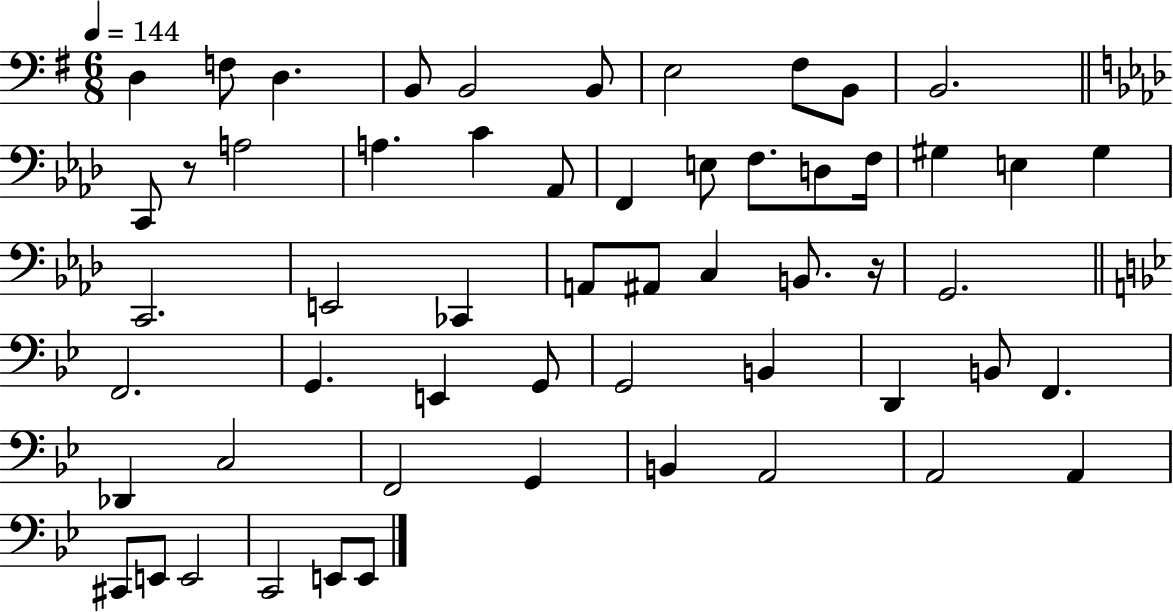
X:1
T:
M:6/8
L:1/8
Q:1/4=144
K:G clef=bass
D,2 =F, D,3 | B,, B,,4 B,, | E,4 F, B,, | B,,6 ||
K:Ab clef=bass
C,, z =A,4 | =A,3 C2 _A,, | F,,2 =E, F,3/2 =D, F,/2 | ^G,2 =E,2 ^G,2 |
C,,6 | =E,,4 _C,,2 | =A,, ^A,, C,2 =B,,3/2 z/2 | G,,6 ||
K:Gm clef=bass
F,,6 | G,,3 =E,,2 G,, | G,,4 =B,,2 | D,,2 =B,, F,,3 |
_D,,2 C,4 | F,,4 G,,2 | =B,,2 A,,4 | A,,4 A,,2 |
^C,, =E,, =E,,4 | C,,4 =E,, =E,, |]